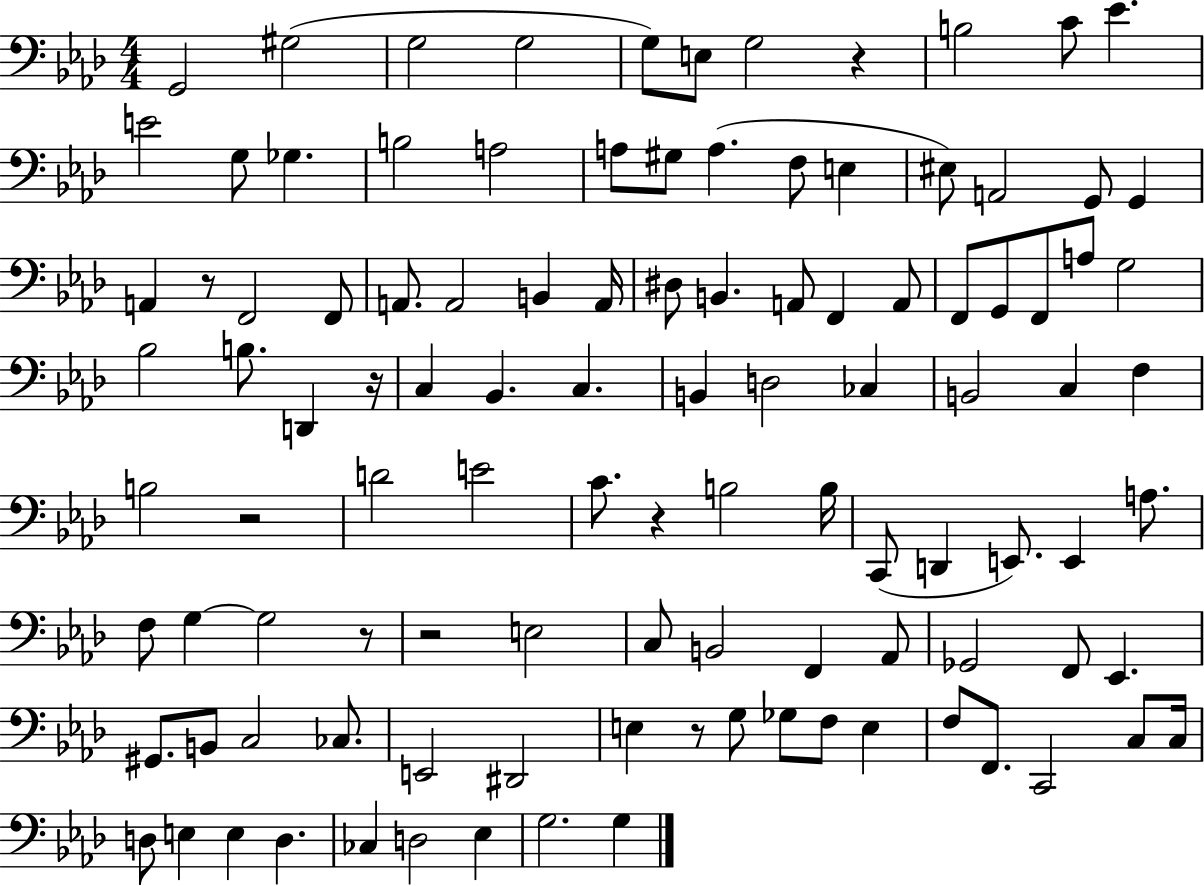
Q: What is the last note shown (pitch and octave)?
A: G3